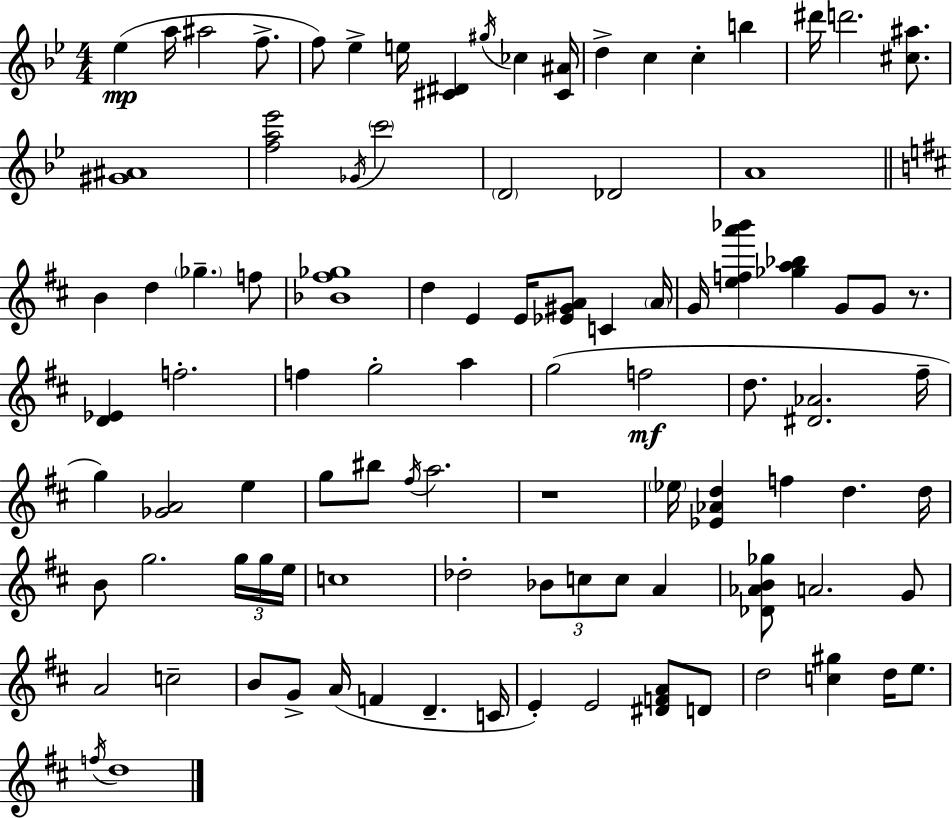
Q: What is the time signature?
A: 4/4